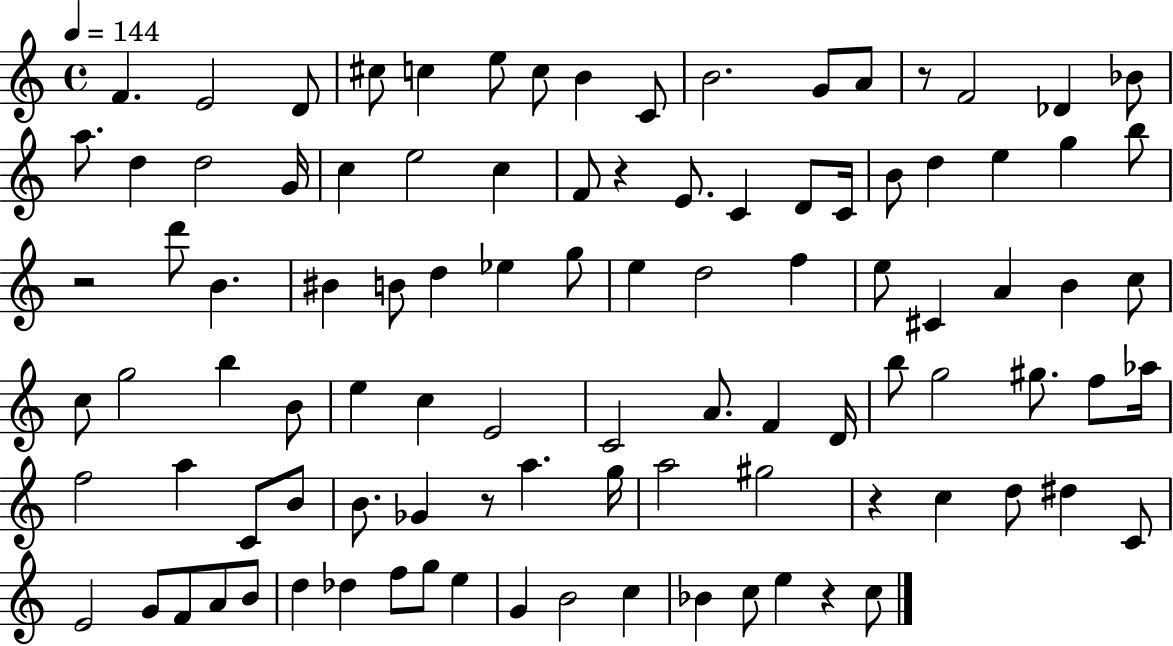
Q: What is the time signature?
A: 4/4